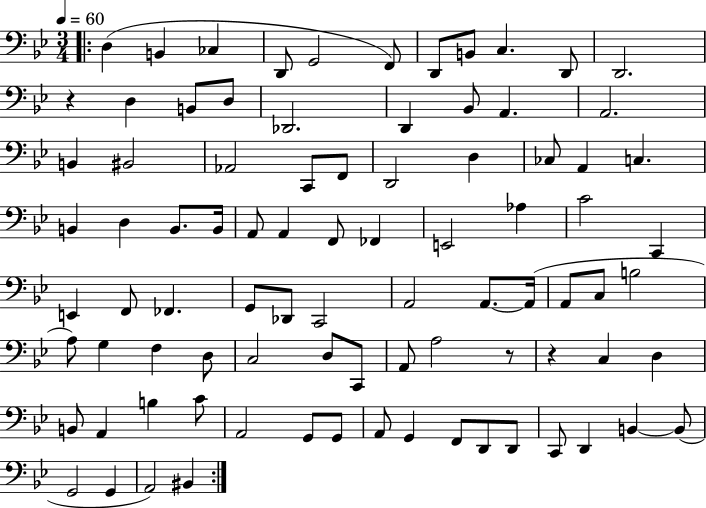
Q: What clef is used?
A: bass